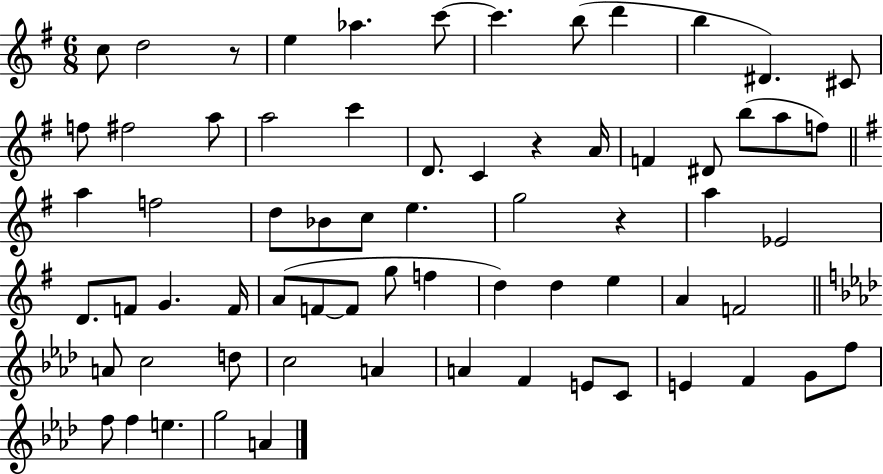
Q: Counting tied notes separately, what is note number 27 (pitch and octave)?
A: D5